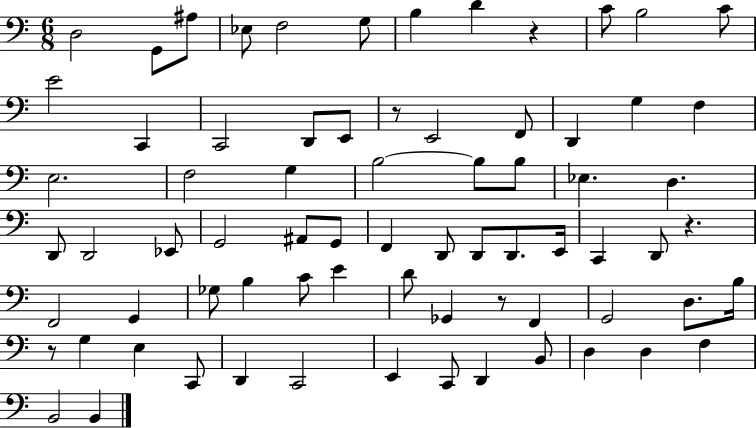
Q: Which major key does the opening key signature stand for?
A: C major